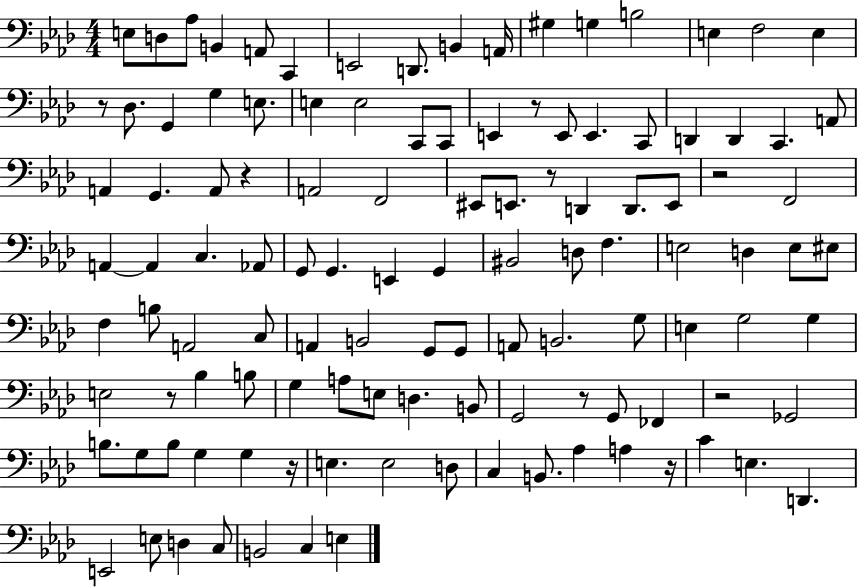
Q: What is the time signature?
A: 4/4